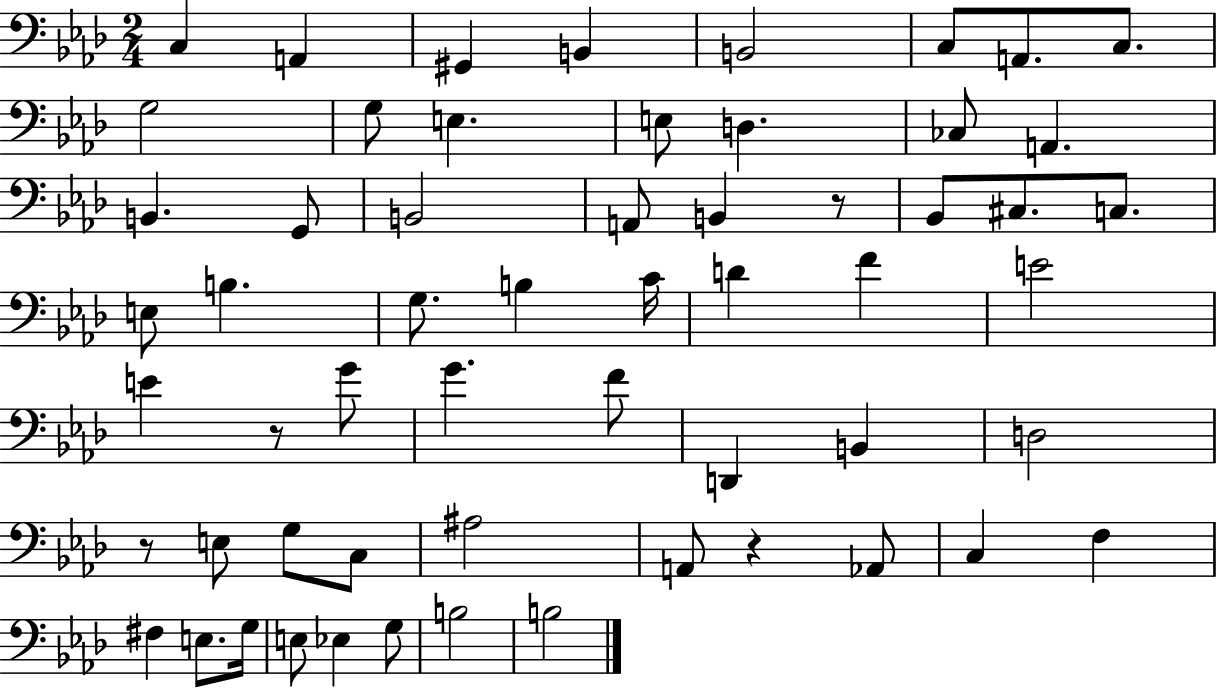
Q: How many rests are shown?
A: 4